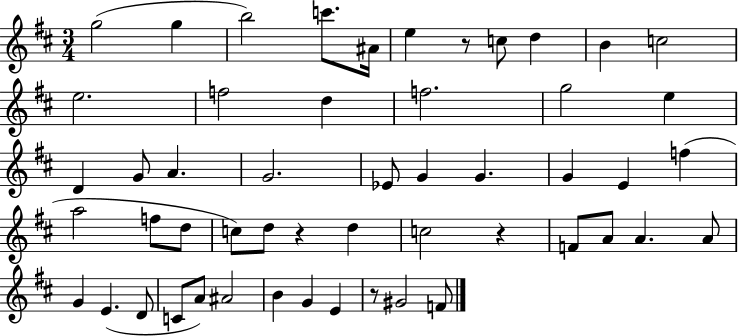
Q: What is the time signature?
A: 3/4